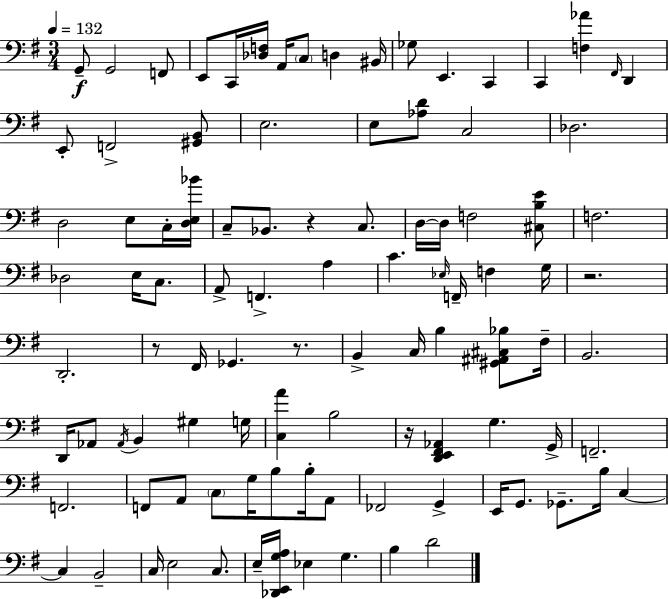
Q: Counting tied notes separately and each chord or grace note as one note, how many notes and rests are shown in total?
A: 100